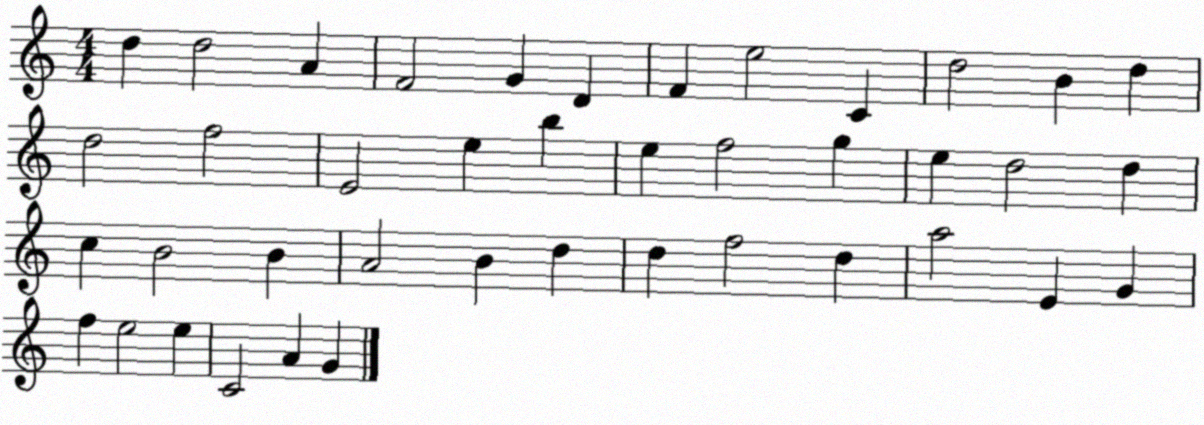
X:1
T:
M:4/4
L:1/8
K:C
d2 d4 A2 | F4 G2 D2 | F2 e4 C2 | d4 B2 d2 |
d4 f4 | E4 e2 b2 | e2 f4 g2 | e2 d4 d2 |
c2 B4 B2 | A4 B2 d2 | d2 f4 d2 | a4 E2 G2 |
f2 e4 e2 | C4 A2 G2 |]